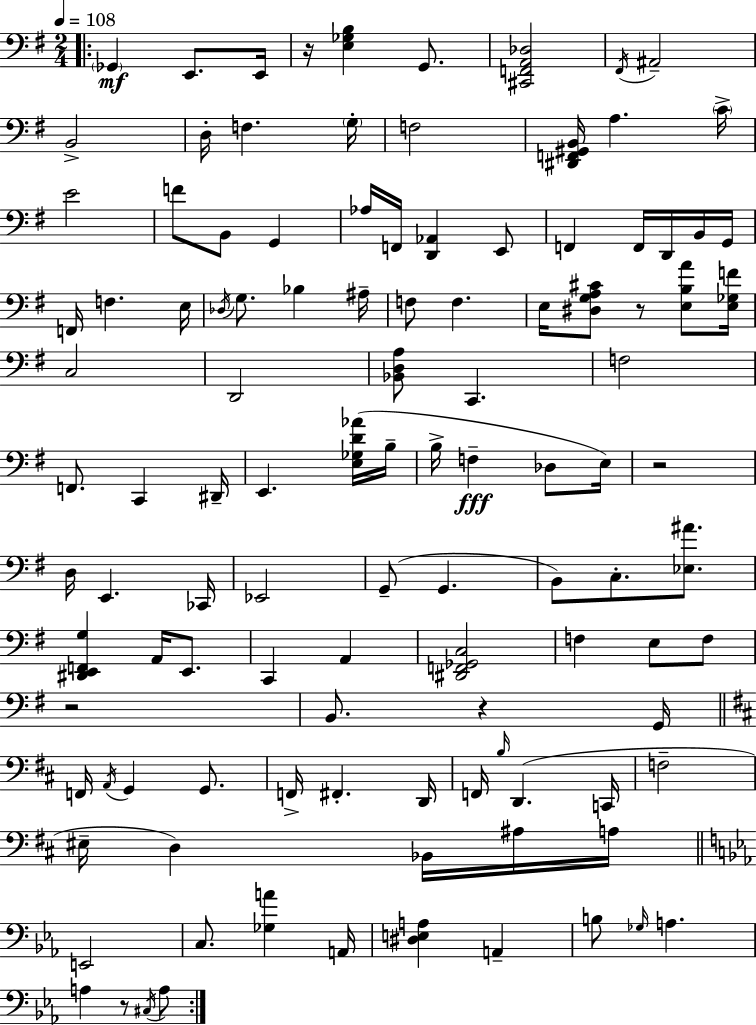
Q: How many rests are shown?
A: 6